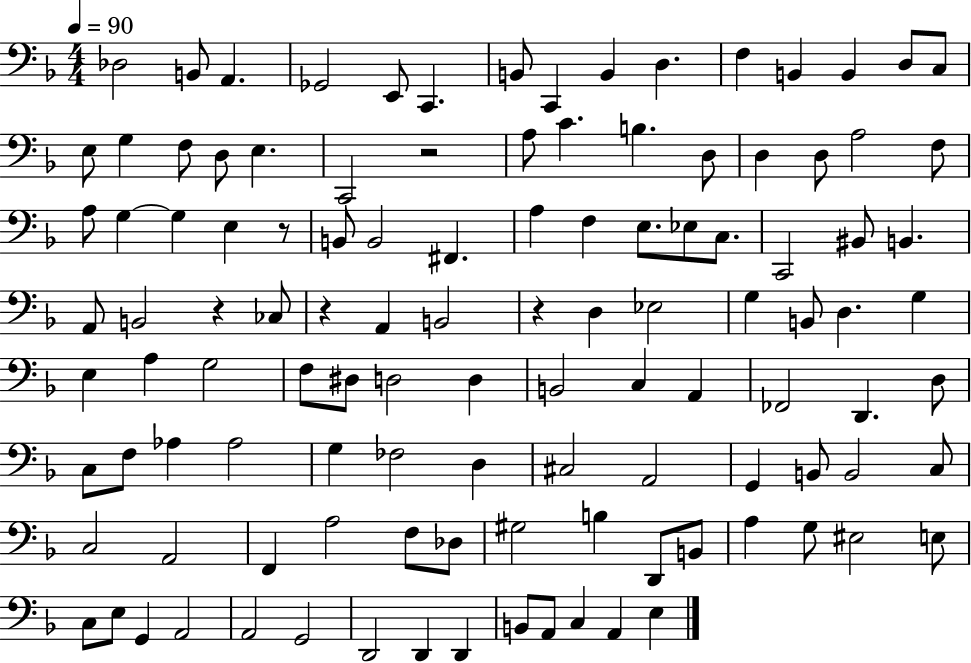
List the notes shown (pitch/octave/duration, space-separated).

Db3/h B2/e A2/q. Gb2/h E2/e C2/q. B2/e C2/q B2/q D3/q. F3/q B2/q B2/q D3/e C3/e E3/e G3/q F3/e D3/e E3/q. C2/h R/h A3/e C4/q. B3/q. D3/e D3/q D3/e A3/h F3/e A3/e G3/q G3/q E3/q R/e B2/e B2/h F#2/q. A3/q F3/q E3/e. Eb3/e C3/e. C2/h B#2/e B2/q. A2/e B2/h R/q Cb3/e R/q A2/q B2/h R/q D3/q Eb3/h G3/q B2/e D3/q. G3/q E3/q A3/q G3/h F3/e D#3/e D3/h D3/q B2/h C3/q A2/q Fb2/h D2/q. D3/e C3/e F3/e Ab3/q Ab3/h G3/q Fb3/h D3/q C#3/h A2/h G2/q B2/e B2/h C3/e C3/h A2/h F2/q A3/h F3/e Db3/e G#3/h B3/q D2/e B2/e A3/q G3/e E#3/h E3/e C3/e E3/e G2/q A2/h A2/h G2/h D2/h D2/q D2/q B2/e A2/e C3/q A2/q E3/q